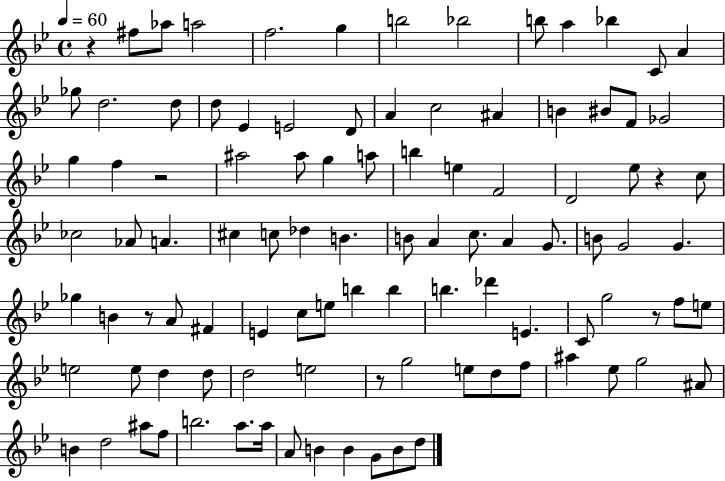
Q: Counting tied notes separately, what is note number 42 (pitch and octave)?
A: C#5